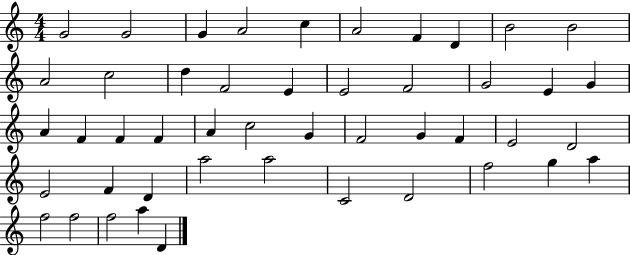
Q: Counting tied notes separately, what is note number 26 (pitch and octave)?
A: C5